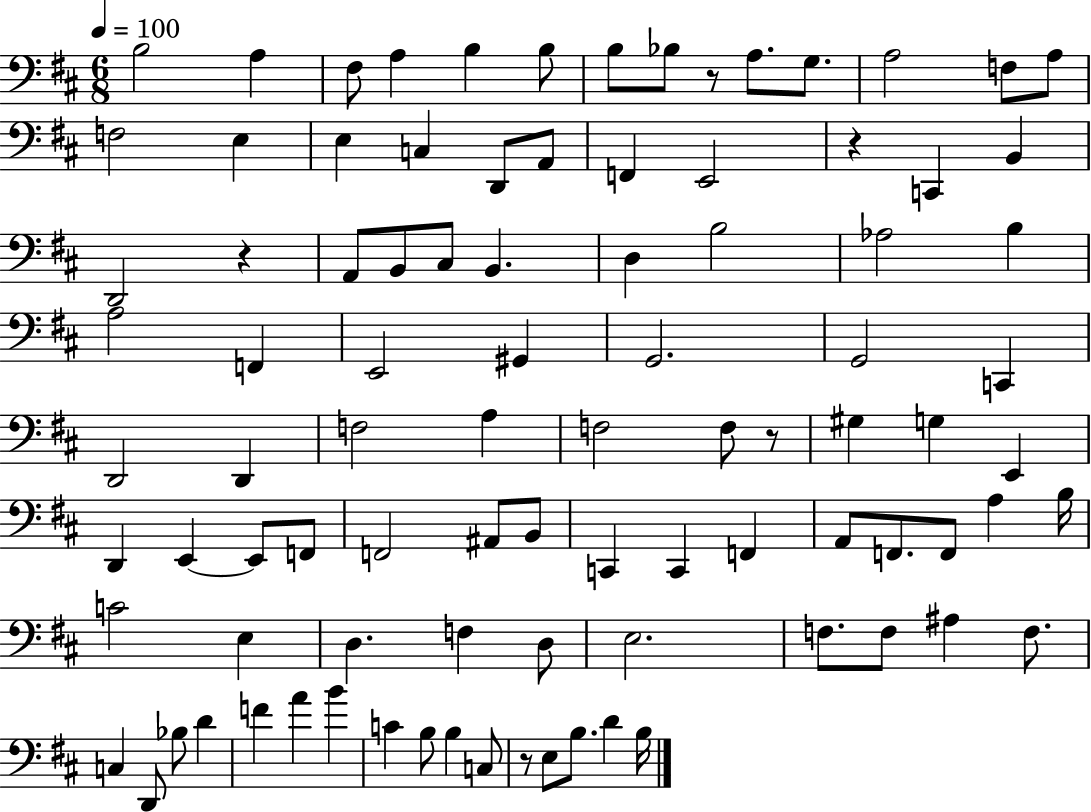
{
  \clef bass
  \numericTimeSignature
  \time 6/8
  \key d \major
  \tempo 4 = 100
  b2 a4 | fis8 a4 b4 b8 | b8 bes8 r8 a8. g8. | a2 f8 a8 | \break f2 e4 | e4 c4 d,8 a,8 | f,4 e,2 | r4 c,4 b,4 | \break d,2 r4 | a,8 b,8 cis8 b,4. | d4 b2 | aes2 b4 | \break a2 f,4 | e,2 gis,4 | g,2. | g,2 c,4 | \break d,2 d,4 | f2 a4 | f2 f8 r8 | gis4 g4 e,4 | \break d,4 e,4~ e,8 f,8 | f,2 ais,8 b,8 | c,4 c,4 f,4 | a,8 f,8. f,8 a4 b16 | \break c'2 e4 | d4. f4 d8 | e2. | f8. f8 ais4 f8. | \break c4 d,8 bes8 d'4 | f'4 a'4 b'4 | c'4 b8 b4 c8 | r8 e8 b8. d'4 b16 | \break \bar "|."
}